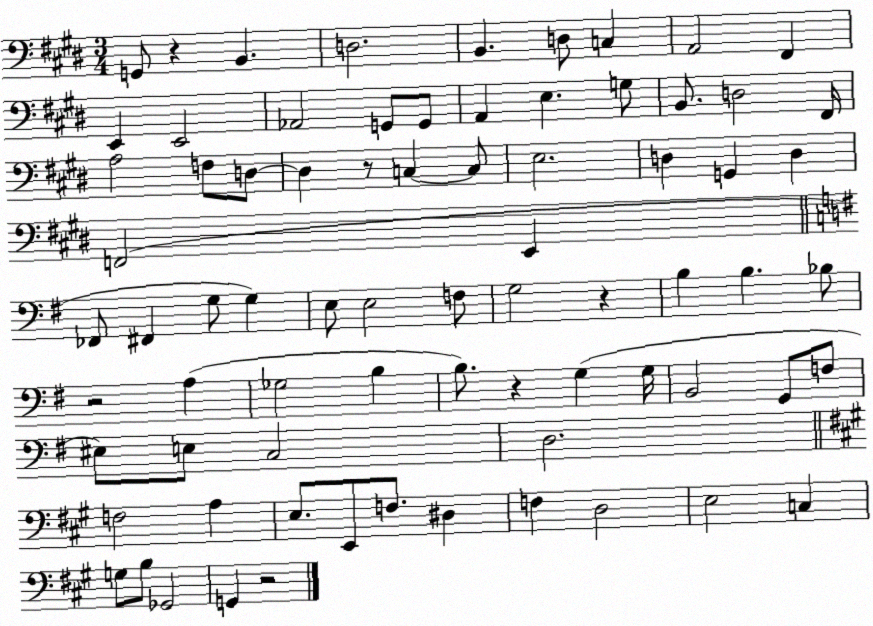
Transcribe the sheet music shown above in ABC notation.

X:1
T:
M:3/4
L:1/8
K:E clef=bass
=G,, z2 B,,3 | =D,6 | B,,3 =D, =C,2 | A,,4 F,,2 |
E,,2 E,,4 | _A,,4 =G,, =G,, | A,,2 E,3 =G, | B,,3/2 =D,4 F,,/2 |
A,4 =F, =D,- | =D,2 z =C,2- =C, | E,6 | =D,2 =G,,2 =D,2 |
(=F,,4 E,,2 ||
K:G clef=bass
_F,, ^F,,2 G, G,2) | E, E,4 =F, | G,4 z2 | B,2 B,3 _B, |
z4 (A,2 | _G,4 B,2 | B,3/2) z2 (G,2 G,/2 | B,,4 G,, =F, |
^E,) =E, C,4 | D,6 ||
K:A clef=bass
=F,4 A,2 | E,3/2 E,, =F,3/2 ^D,2 | =F,2 D,4 | E,4 =C,2 |
=G, B, _G,,4 | =G,,2 z4 |]